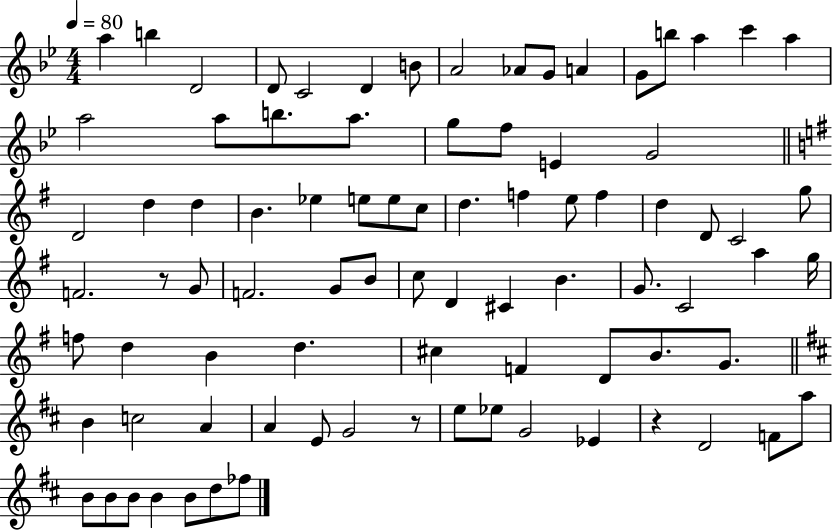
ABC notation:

X:1
T:
M:4/4
L:1/8
Q:1/4=80
K:Bb
a2 =b2 D4 | D C4 D2 =B | A4 _A G =A2 | G =b a2 c'2 a2 |
a4 a =b3/2 a3/2 | g f =E2 G4 ||
K:G
D4 d2 d2 | B3 _e2 =e =e c | d3 =f2 e =f2 | d2 D C4 g |
=F6 z G | =F6 G B | c D2 ^C2 B3 | G3/2 C4 a2 g/2 |
=f d2 B2 d3 | ^c2 =F2 D B3/2 G3/2 ||
K:D
B2 =c4 A2 | A2 E G4 z | e _e G4 _E2 | z2 D4 =F a |
B B B B2 B d _f |]